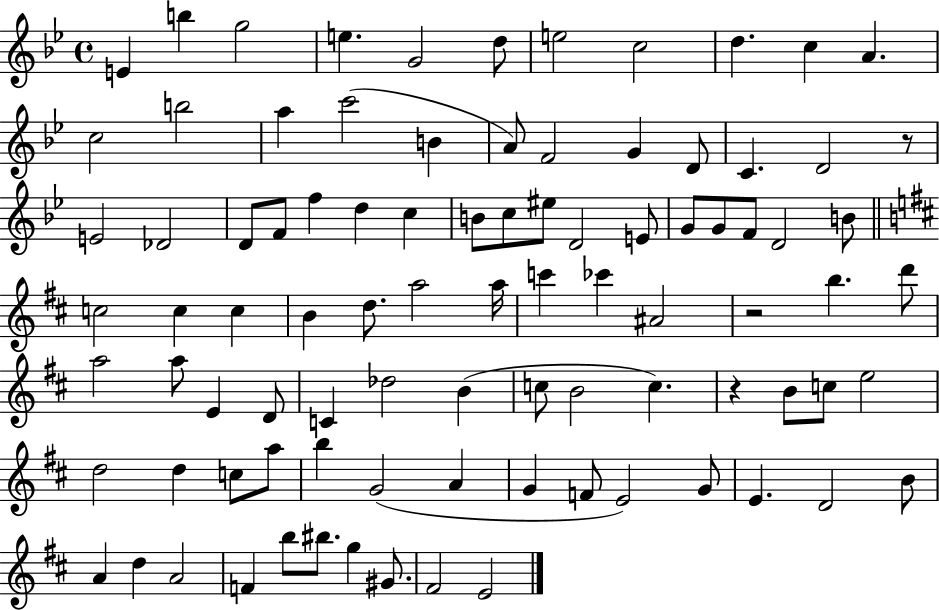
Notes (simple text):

E4/q B5/q G5/h E5/q. G4/h D5/e E5/h C5/h D5/q. C5/q A4/q. C5/h B5/h A5/q C6/h B4/q A4/e F4/h G4/q D4/e C4/q. D4/h R/e E4/h Db4/h D4/e F4/e F5/q D5/q C5/q B4/e C5/e E#5/e D4/h E4/e G4/e G4/e F4/e D4/h B4/e C5/h C5/q C5/q B4/q D5/e. A5/h A5/s C6/q Cb6/q A#4/h R/h B5/q. D6/e A5/h A5/e E4/q D4/e C4/q Db5/h B4/q C5/e B4/h C5/q. R/q B4/e C5/e E5/h D5/h D5/q C5/e A5/e B5/q G4/h A4/q G4/q F4/e E4/h G4/e E4/q. D4/h B4/e A4/q D5/q A4/h F4/q B5/e B#5/e. G5/q G#4/e. F#4/h E4/h